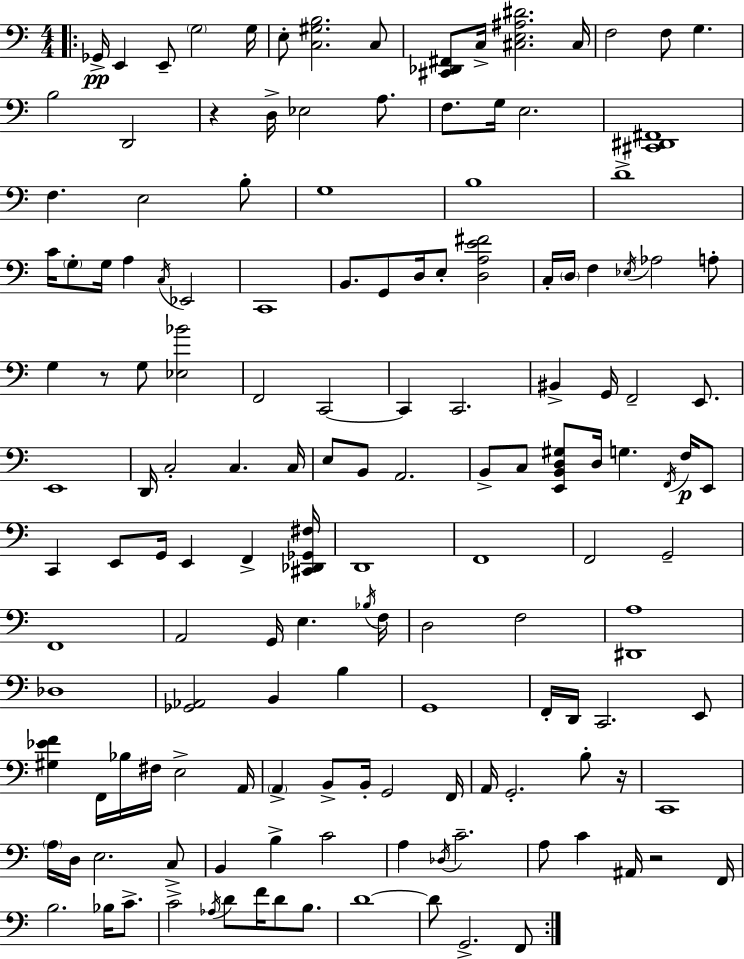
X:1
T:
M:4/4
L:1/8
K:C clef=bass
|: !pp!!accent!_G,,/2 E,,2 !tenuto!E,, =G,4 =G,/2 | .E, [C,^G,B,]6 C, | [^C,,_D,,^F,,] !accent!=C,/2 [^C,E,^A,^D]6 ^C,/2 | F,4 F, G,3 |
B,4 D,,4 | z2 !accent!D,/2 _E,4 A,3/2 | F,3/2 G,/2 E,6 | [^C,,^D,,^F,,]8 |
F,3 E,4 .B, | G,8 | B,8 | !accent!D8 |
C/2 .G, G,/2 A,2 {/C,/2} _E,,4 | C,,8 | B,,3/2 G,, D,/2 .E, [D,A,E^F]4 | .C,/2 D,/2 F,2 {/_E,/2} _A,4 .=A, |
G,2 z G, [_E,_B]4 | F,,4 C,,4- | C,,2 C,,6 | !accent!^B,,2 G,,/2 !tenuto!F,,4 E,,3/2 |
E,,8 | D,,/2 .C,4 C,3 C,/2 | E, B,, A,,6 | !accent!B,, C, [E,,B,,D,^G,] D,/2 =G,3 {/F,,/2} !p!F,/2 E,, |
C,,2 E,, G,,/2 E,,2 !accent!F,,2 [^C,,_D,,_G,,^F,]/2 | D,,8 | F,,8 | F,,4 !tenuto!G,,4 |
F,,8 | A,,4 G,,/2 E,3 {/_B,/2} F,/2 | D,4 F,4 | [^D,,A,]8 |
_D,8 | [_G,,_A,,]4 B,,2 B,2 | G,,8 | .F,,/2 D,,/2 C,,6 E,, |
[^G,_EF]2 F,,/2 _B,/2 ^F,/2 !accent!=E,4 A,,/2 | !accent!A,,2 !accent!B,, .B,,/2 G,,4 F,,/2 | A,,/2 .G,,6 .B, z/2 | C,,8 |
A,/2 D,/2 E,6 !accent!C, | B,,2 !accent!B,2 C4 | A,2 {/_D,/2} !tenuto!C6 | A, C2 ^A,,/2 z4 F,,/2 |
B,6 _B,/2 !accent!C3/2 | !accent!C4 {/_A,/2} D F/2 D B,3/2 | D8- | D !accent!G,,6 F,, :|